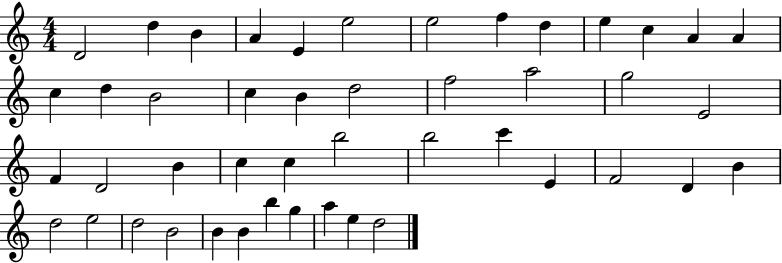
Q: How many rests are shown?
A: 0